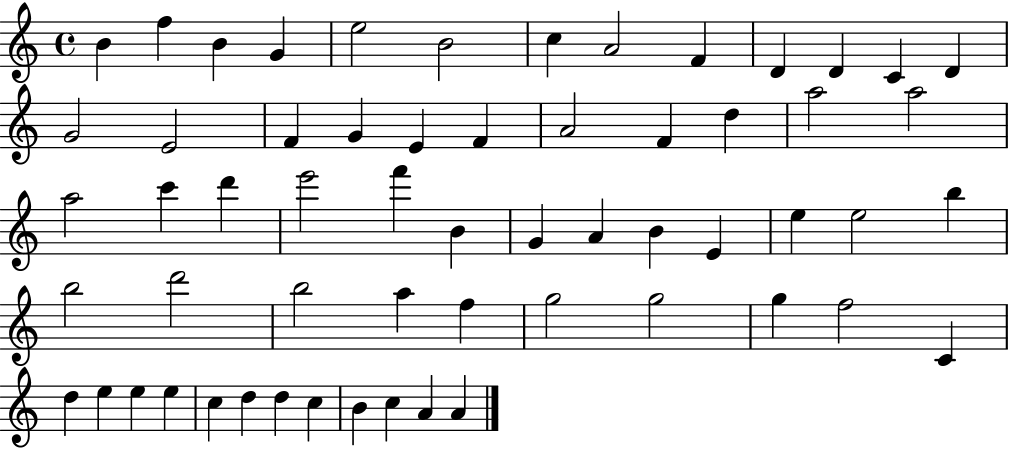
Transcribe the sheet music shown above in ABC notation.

X:1
T:
M:C
L:1/8
K:C
B2 f2 B2 G2 | e4 B4 | c2 A4 F2 | D2 D2 C2 D2 |
G4 E4 | F2 G2 E2 F2 | A4 F2 d2 | a4 a4 |
a4 c'2 d'2 | e'4 f'2 B2 | G2 A2 B2 E2 | e2 e4 b2 |
b4 d'4 | b4 a2 f2 | g4 g4 | g2 f4 C2 |
d2 e2 e2 e2 | c2 d2 d2 c2 | B2 c2 A2 A2 |]